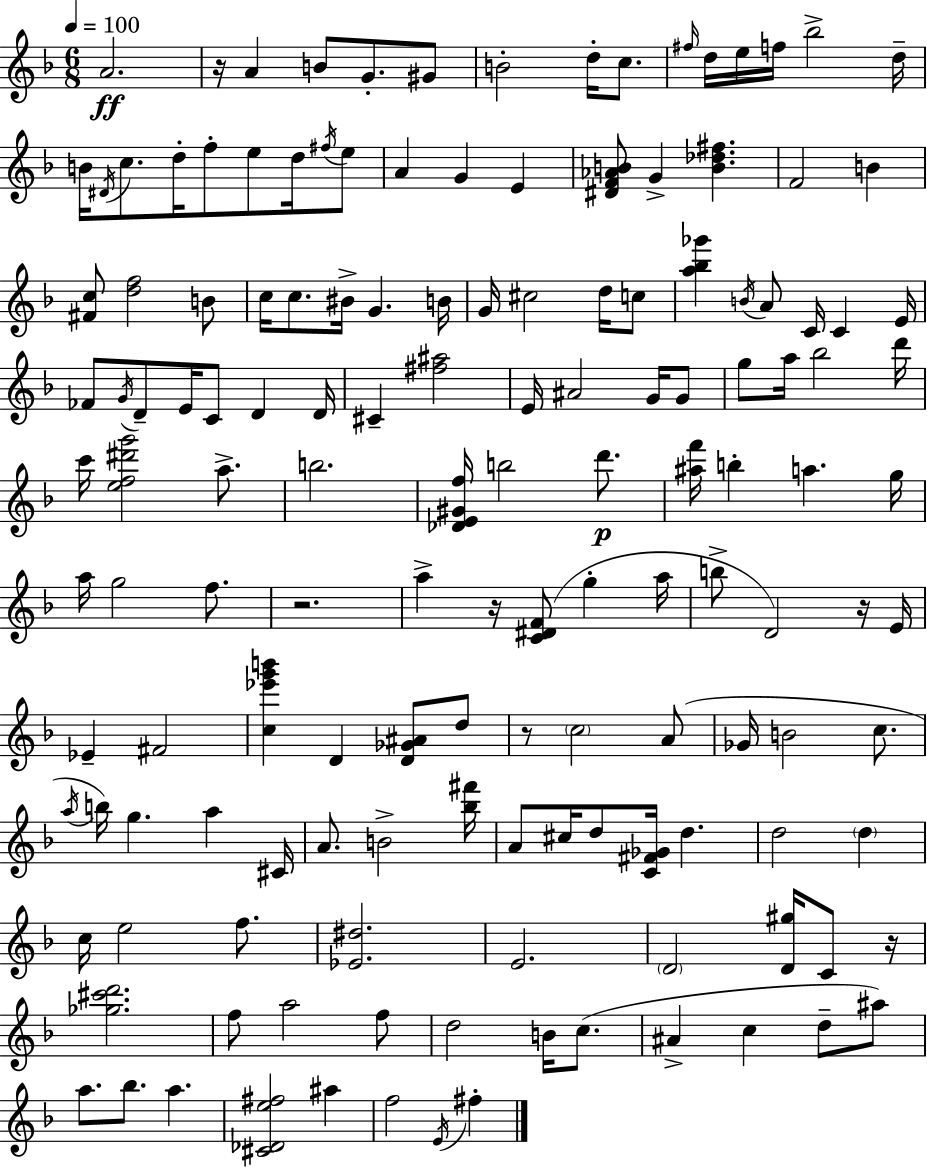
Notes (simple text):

A4/h. R/s A4/q B4/e G4/e. G#4/e B4/h D5/s C5/e. {F#5/s} D5/s E5/s F5/s Bb5/h D5/s B4/s {D#4/s} C5/e. D5/s F5/e E5/e D5/s {F#5/s} E5/e A4/q G4/q E4/q [D#4,F4,Ab4,B4]/e G4/q [B4,Db5,F#5]/q. F4/h B4/q [F#4,C5]/e [D5,F5]/h B4/e C5/s C5/e. B#4/s G4/q. B4/s G4/s C#5/h D5/s C5/e [A5,Bb5,Gb6]/q {B4/s} A4/e C4/s C4/q E4/s Fb4/e {G4/s} D4/e E4/s C4/e D4/q D4/s C#4/q [F#5,A#5]/h E4/s A#4/h G4/s G4/e G5/e A5/s Bb5/h D6/s C6/s [E5,F5,D#6,G6]/h A5/e. B5/h. [Db4,E4,G#4,F5]/s B5/h D6/e. [A#5,F6]/s B5/q A5/q. G5/s A5/s G5/h F5/e. R/h. A5/q R/s [C4,D#4,F4]/e G5/q A5/s B5/e D4/h R/s E4/s Eb4/q F#4/h [C5,Eb6,G6,B6]/q D4/q [D4,Gb4,A#4]/e D5/e R/e C5/h A4/e Gb4/s B4/h C5/e. {A5/s} B5/s G5/q. A5/q C#4/s A4/e. B4/h [Bb5,F#6]/s A4/e C#5/s D5/e [C4,F#4,Gb4]/s D5/q. D5/h D5/q C5/s E5/h F5/e. [Eb4,D#5]/h. E4/h. D4/h [D4,G#5]/s C4/e R/s [Gb5,C#6,D6]/h. F5/e A5/h F5/e D5/h B4/s C5/e. A#4/q C5/q D5/e A#5/e A5/e. Bb5/e. A5/q. [C#4,Db4,E5,F#5]/h A#5/q F5/h {E4/s} F#5/q